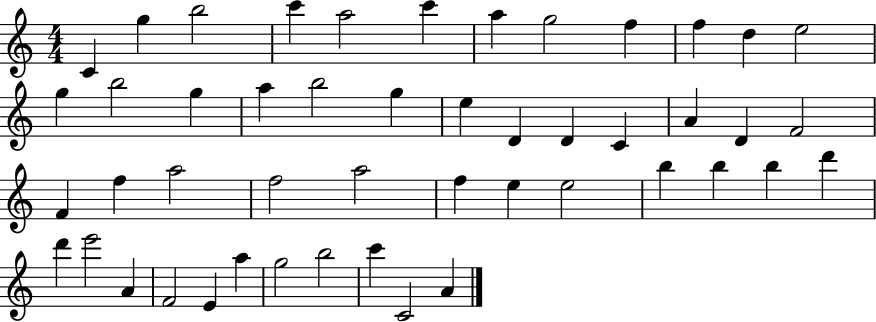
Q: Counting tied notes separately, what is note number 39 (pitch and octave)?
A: E6